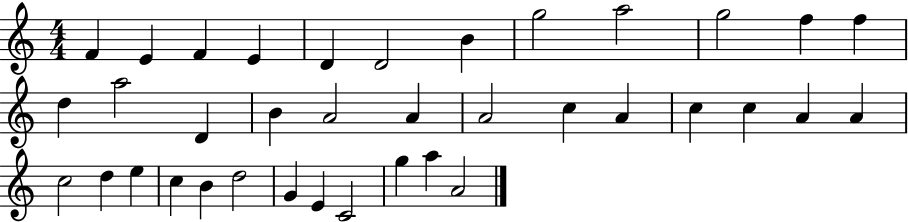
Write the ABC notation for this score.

X:1
T:
M:4/4
L:1/8
K:C
F2 E2 F2 E2 | D2 D4 B2 | g4 a4 | g4 f2 f2 |
d2 a4 D2 | B2 A4 A2 | A4 c2 A2 | c2 c2 A2 A2 |
c4 d2 e2 | c2 B2 d4 | G2 E2 C4 | g2 a2 A4 |]